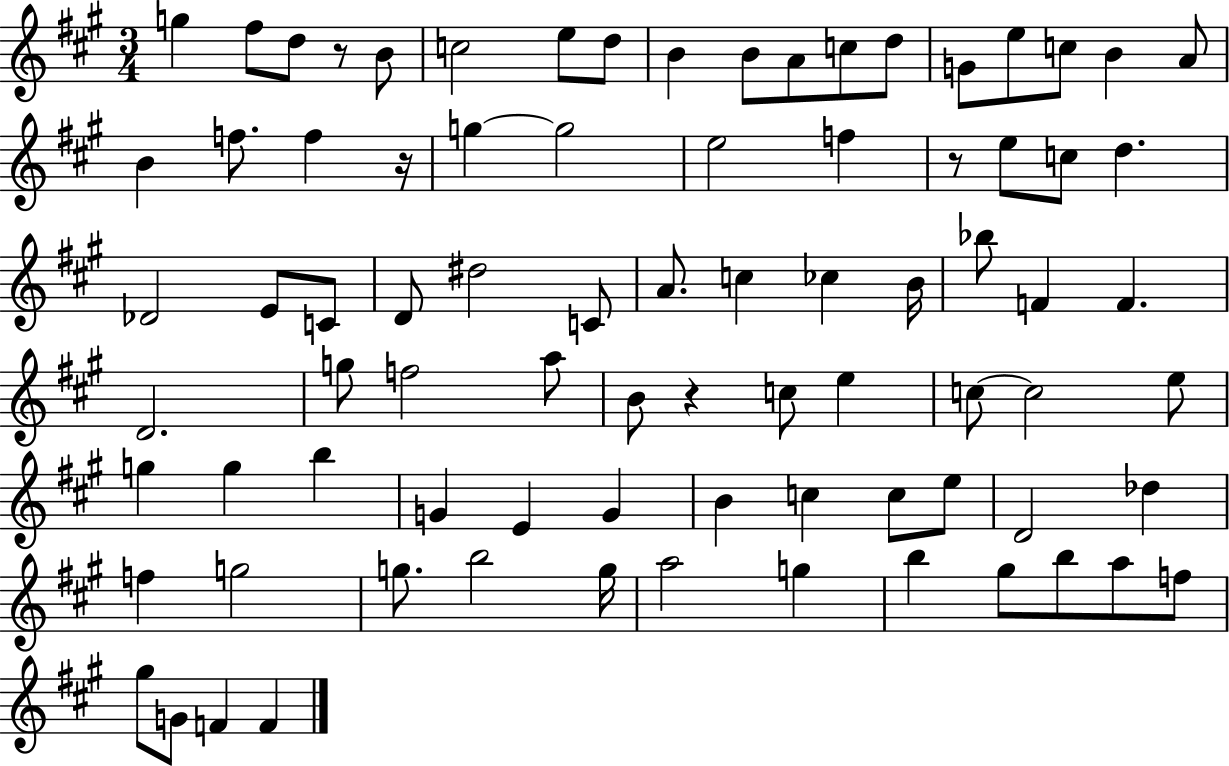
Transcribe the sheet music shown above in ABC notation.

X:1
T:
M:3/4
L:1/8
K:A
=g2 f d z B | =c4 e d | B2 B A =c d | =G e =c B2 A |
B2 =f3/2 =f2 z/2 | =g2- =g4 | e4 =f2 | z e =c d3 |
_D4 E =C | D ^d4 =C | A3/2 =c2 _c2 B/2 | _b =F2 =F3 |
D6 | =g =f4 a | B z2 =c e2 | =c- =c4 e |
=g2 =g2 b2 | =G2 E2 =G2 | B2 =c2 =c e | D4 _d2 |
=f2 =g4 | =g3/2 b4 =g/2 | a4 =g2 | b2 g b a =f |
g =G =F2 =F2 |]